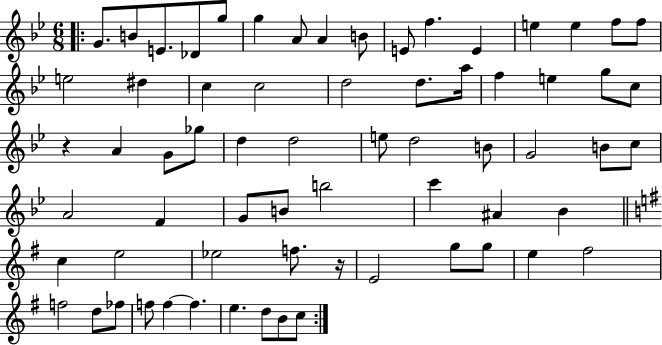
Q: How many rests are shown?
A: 2